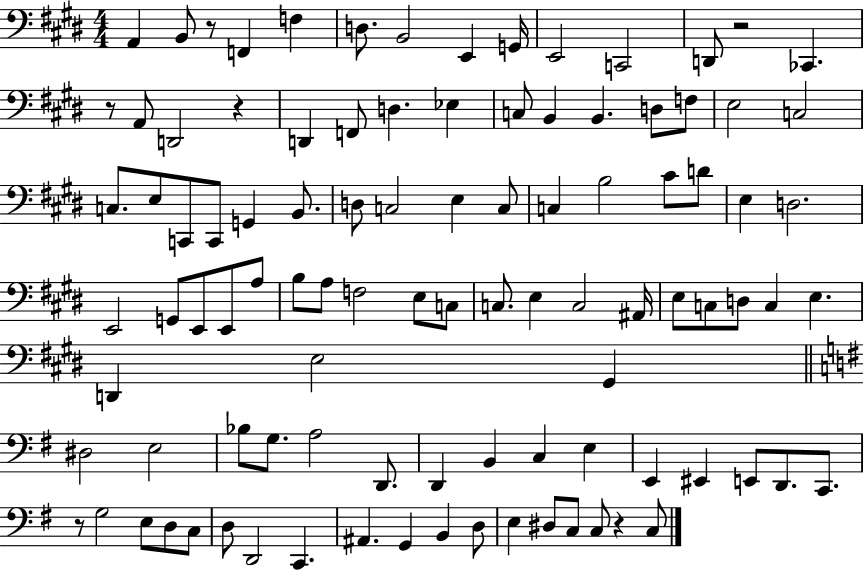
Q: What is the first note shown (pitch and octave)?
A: A2